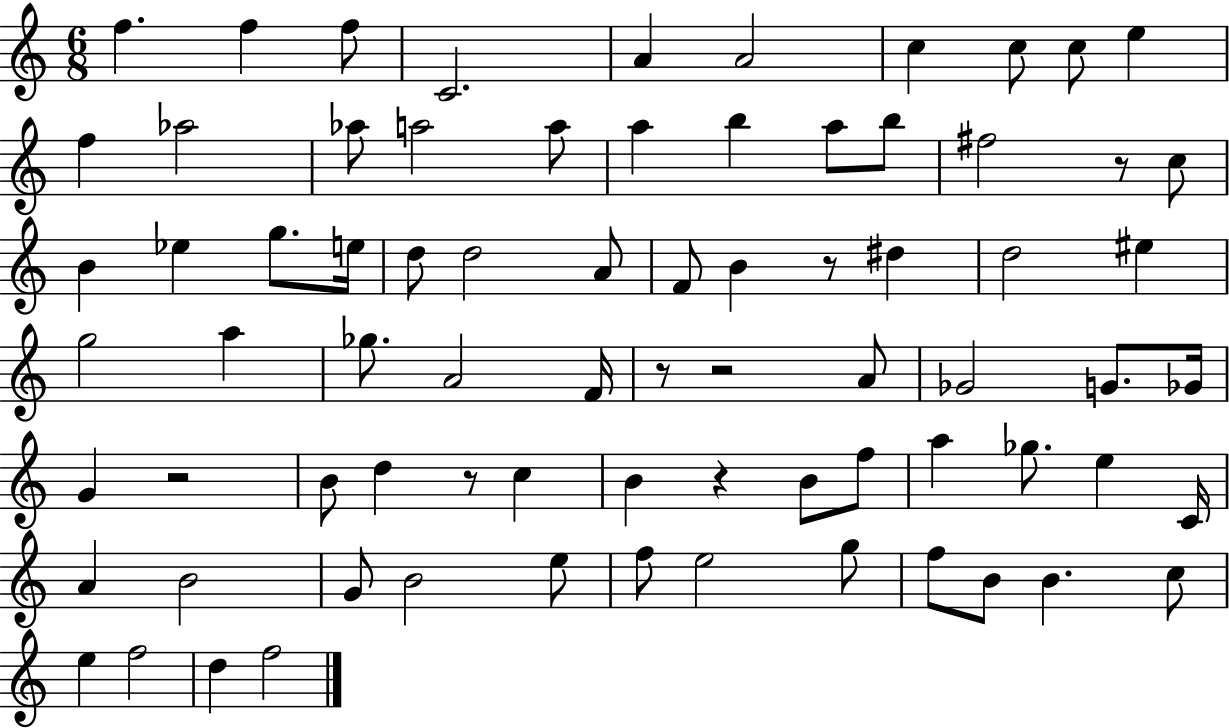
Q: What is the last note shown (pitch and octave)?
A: F5